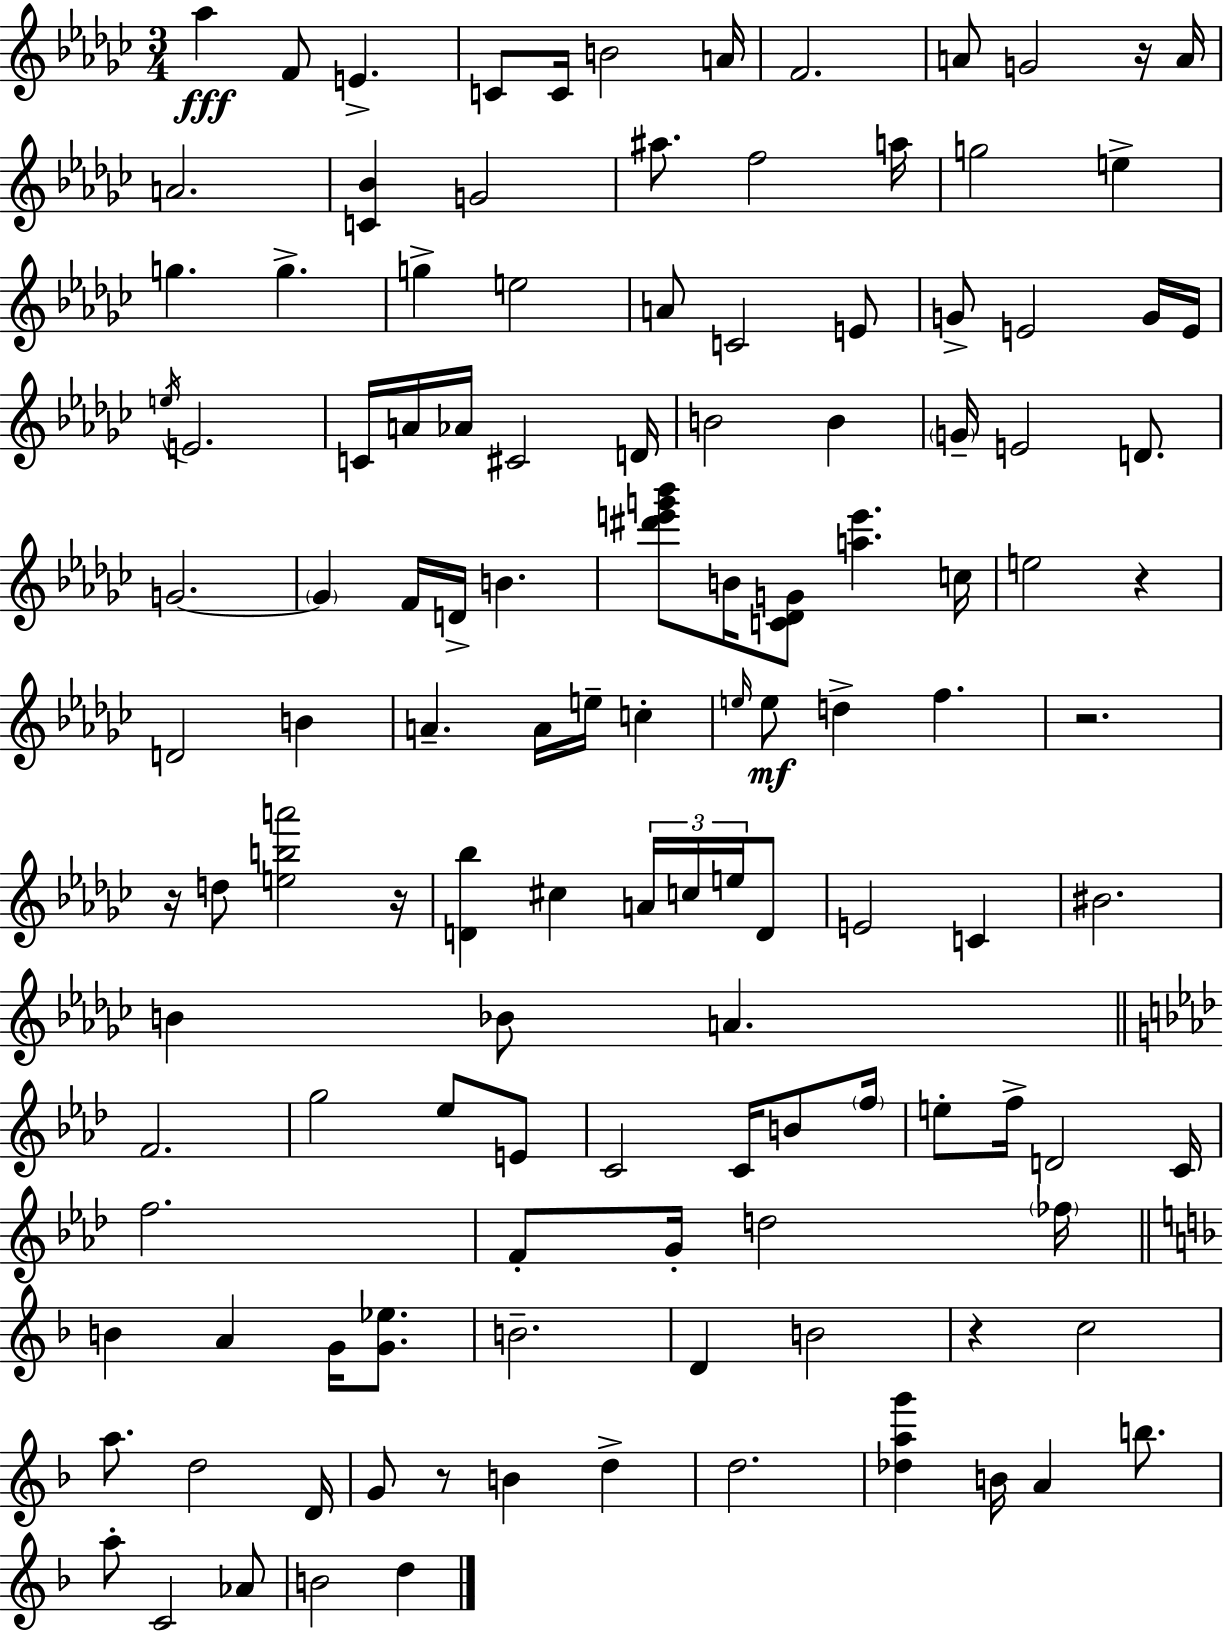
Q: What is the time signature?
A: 3/4